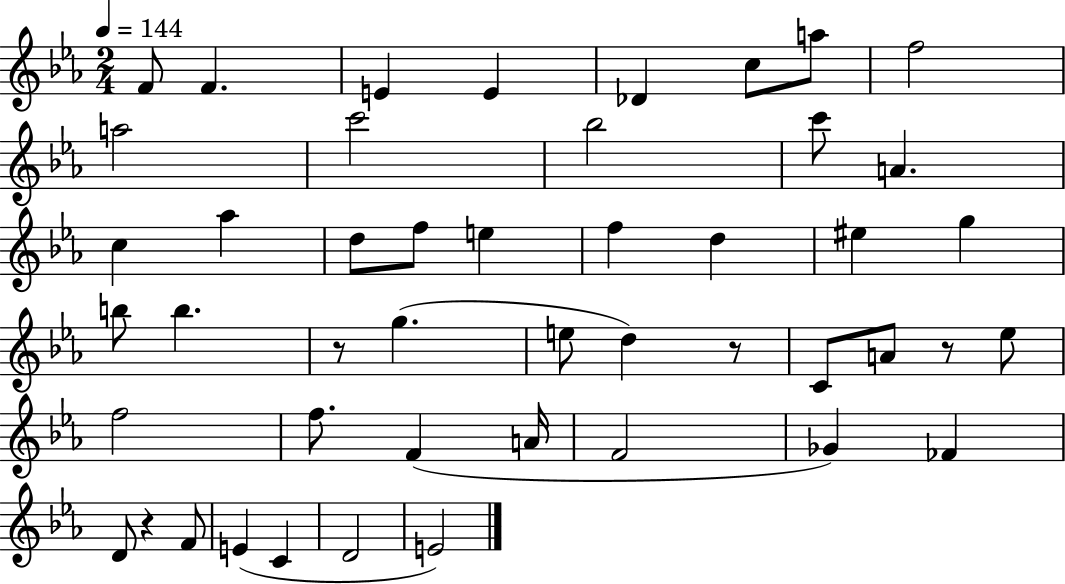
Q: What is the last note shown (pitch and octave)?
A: E4